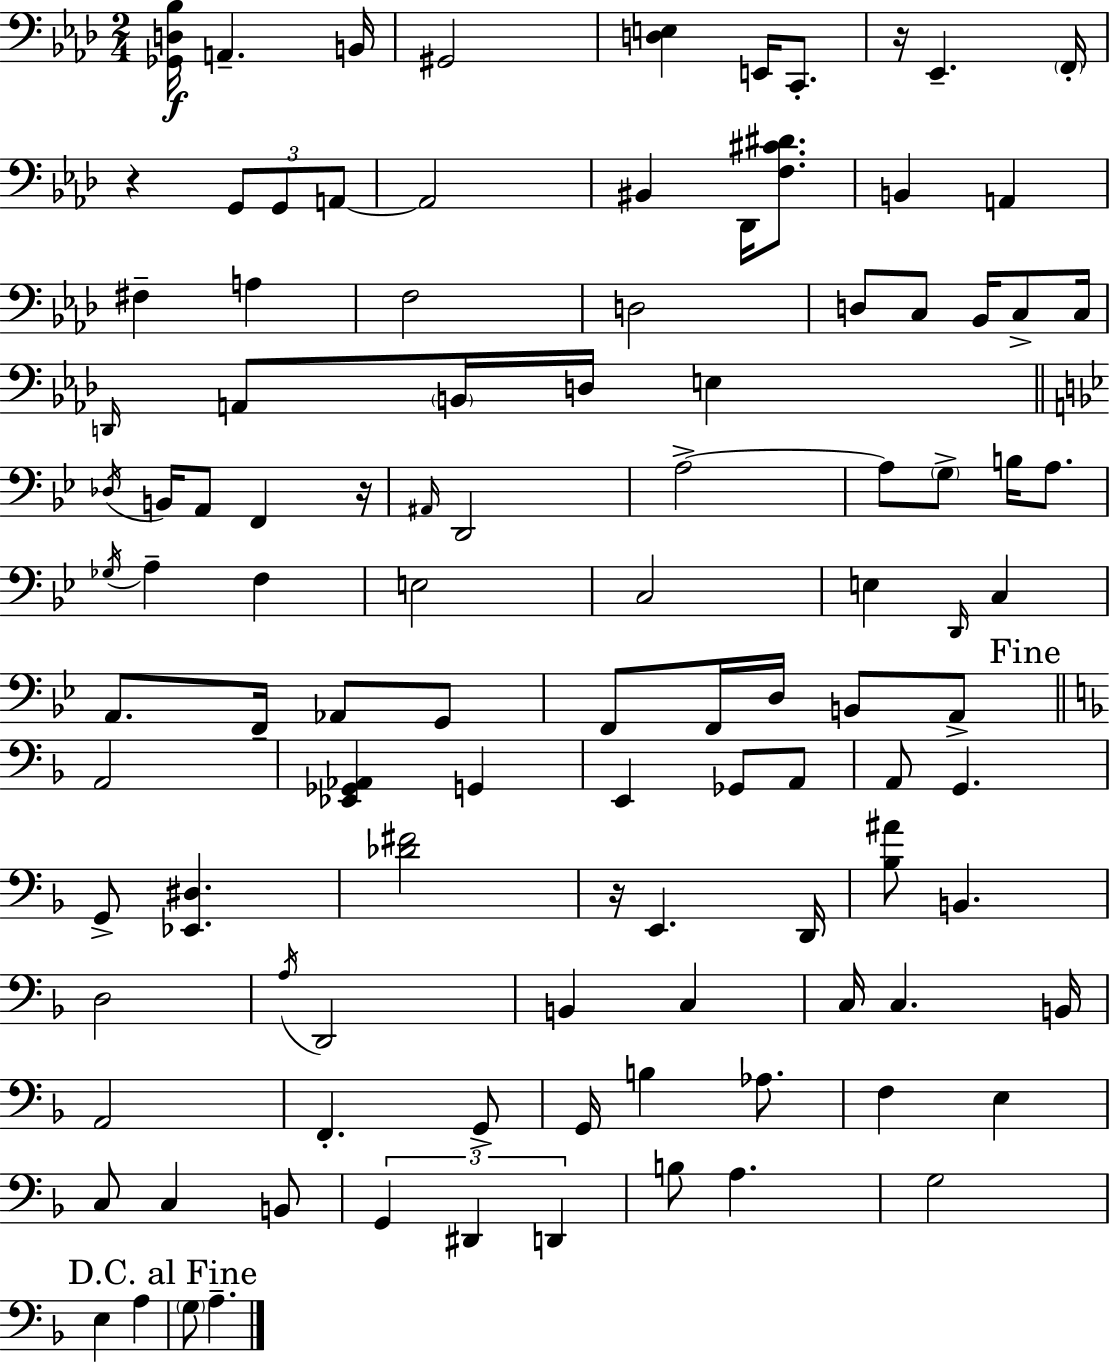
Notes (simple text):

[Gb2,D3,Bb3]/s A2/q. B2/s G#2/h [D3,E3]/q E2/s C2/e. R/s Eb2/q. F2/s R/q 3(G2/e G2/e A2/e) A2/h B#2/q Db2/s [F3,C#4,D#4]/e. B2/q A2/q F#3/q A3/q F3/h D3/h D3/e C3/e Bb2/s C3/e C3/s {D2/s} A2/e B2/s D3/s E3/q {Db3/s} B2/s A2/e F2/q R/s {A#2/s} D2/h A3/h A3/e G3/e B3/s A3/e. {Gb3/s} A3/q F3/q E3/h C3/h E3/q {D2/s} C3/q A2/e. F2/s Ab2/e G2/e F2/e F2/s D3/s B2/e A2/e A2/h [Eb2,Gb2,Ab2]/q G2/q E2/q Gb2/e A2/e A2/e G2/q. G2/e [Eb2,D#3]/q. [Db4,F#4]/h R/s E2/q. D2/s [Bb3,A#4]/e B2/q. D3/h {A3/s} D2/h B2/q C3/q C3/s C3/q. B2/s A2/h F2/q. G2/e G2/s B3/q Ab3/e. F3/q E3/q C3/e C3/q B2/e 3(G2/q D#2/q D2/q) B3/e A3/q. G3/h E3/q A3/q G3/e A3/q.